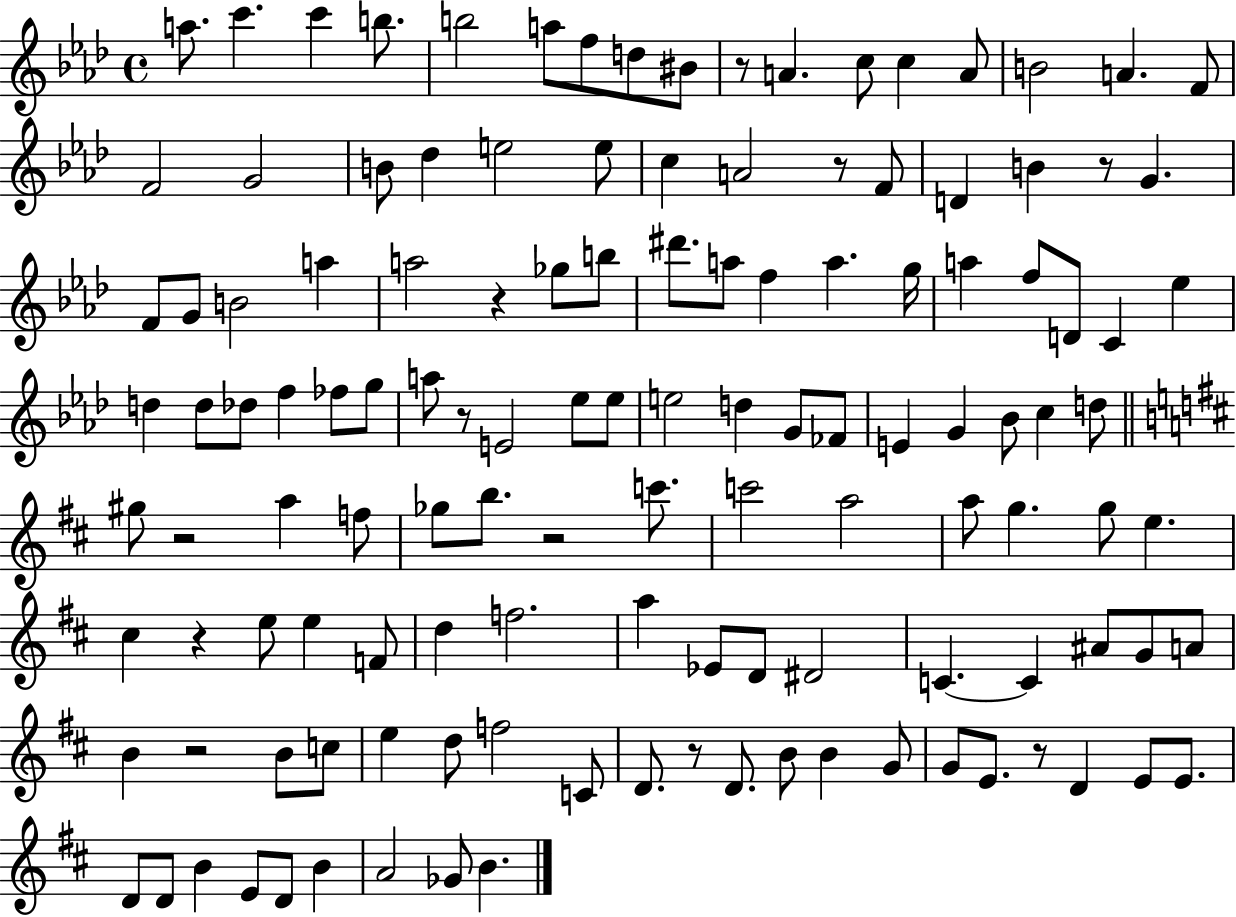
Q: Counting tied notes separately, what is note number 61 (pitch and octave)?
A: G4